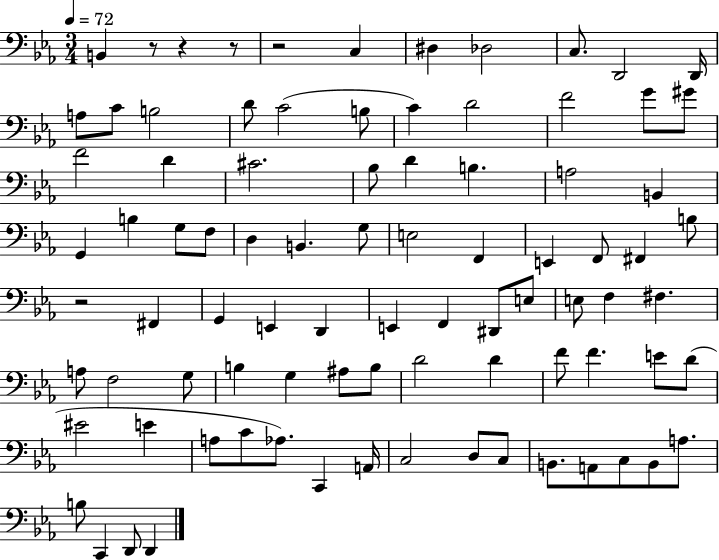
B2/q R/e R/q R/e R/h C3/q D#3/q Db3/h C3/e. D2/h D2/s A3/e C4/e B3/h D4/e C4/h B3/e C4/q D4/h F4/h G4/e G#4/e F4/h D4/q C#4/h. Bb3/e D4/q B3/q. A3/h B2/q G2/q B3/q G3/e F3/e D3/q B2/q. G3/e E3/h F2/q E2/q F2/e F#2/q B3/e R/h F#2/q G2/q E2/q D2/q E2/q F2/q D#2/e E3/e E3/e F3/q F#3/q. A3/e F3/h G3/e B3/q G3/q A#3/e B3/e D4/h D4/q F4/e F4/q. E4/e D4/e E#4/h E4/q A3/e C4/e Ab3/e. C2/q A2/s C3/h D3/e C3/e B2/e. A2/e C3/e B2/e A3/e. B3/e C2/q D2/e D2/q